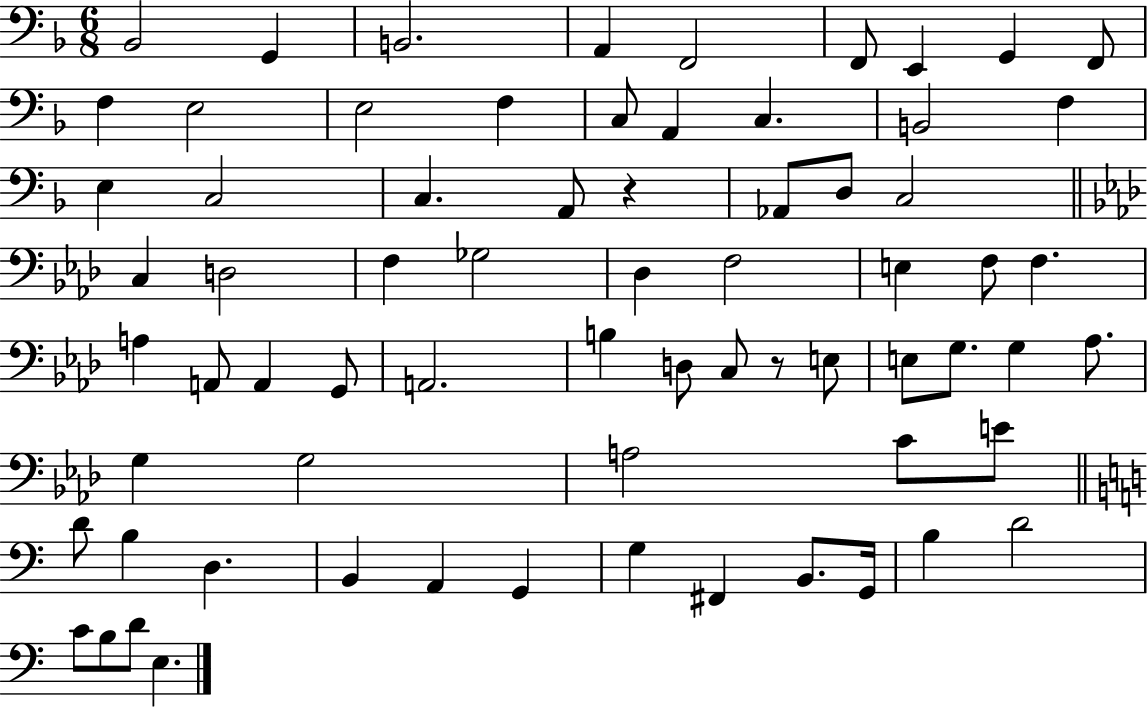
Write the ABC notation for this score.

X:1
T:
M:6/8
L:1/8
K:F clef=bass
B,,4 G,,2 | =B,,6 | A,,2 F,,4 | F,, E,,2 G,,2 F,, |
F,2 E,4 | E,4 F,2 | C, A,,2 C,3 | =B,,4 F,2 |
E,2 C,4 | C,3 A,, z2 | _A,, D, C,4 ||
K:Ab clef=bass
C,2 =D,4 | F,2 _G,4 | D,2 F,4 | =E,2 F, F,3 |
=A,2 =A,, =A,,2 G,, | =A,,6 | =B,2 =D, C, z =E, | =E, G,3/2 G,2 A,3/2 |
G,2 G,4 | =A,4 C =E ||
K:C clef=bass
D B,2 D,3 | B,,2 A,,2 G,,2 | G,2 ^F,,2 B,,3/2 G,,/2 | B,2 D4 |
C B, D E,3 |]